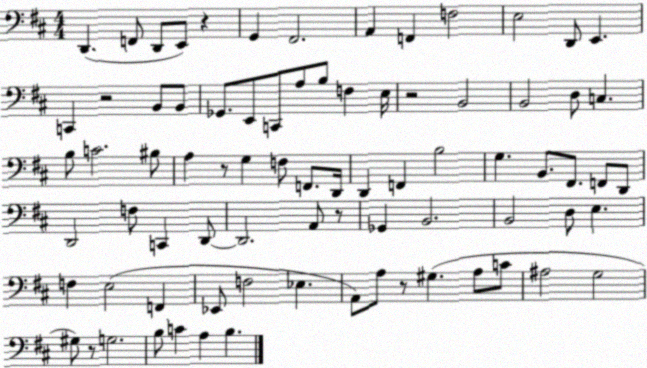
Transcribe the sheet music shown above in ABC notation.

X:1
T:
M:4/4
L:1/8
K:D clef=bass
(D,,3 =F,, D,, E,,) z2 | G,,2 F,,6 | A,,2 =F,,2 =F,4 | E,4 D,, E,,3 |
=C,,2 z4 B,, B,, | _G,,3/2 E,, =C,, A, B, =F,2 E,/2 | z4 B,,4 | B,,4 D, =C,3 |
B, =C6 ^B, | A,2 z G,2 =F, =F,,3/2 D,,/2 | D,,2 =F,,2 B,4 | G,3 B,,3/2 F,,3/2 =F,, D,, |
D,,4 =F, =C,,2 D,,- | D,,6 A,, z | _G,,2 B,,6 | B,,4 D, E,3 |
=F,2 (E,4 =F,,2 | _E,, =F,4 _E,3 | A,,) A, z (^G,3 A, =C | ^A,4 G,4 |
^G,) z =G,6 | B, =C2 A,2 B,3 |]